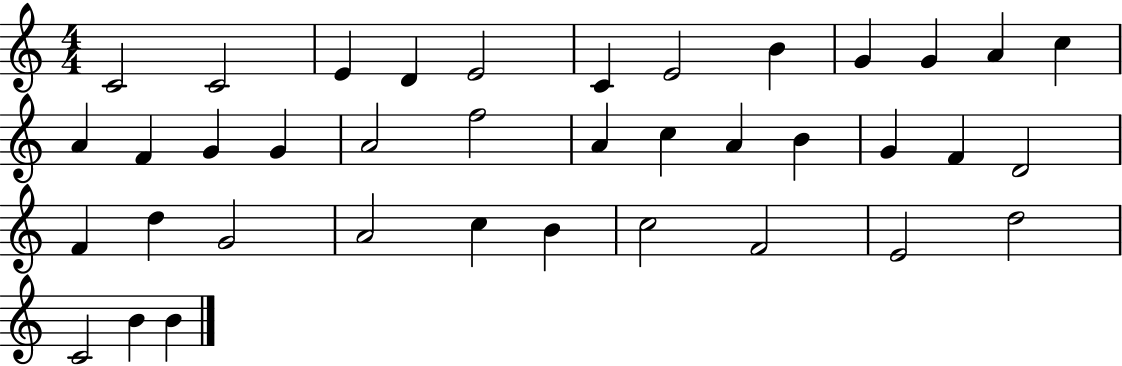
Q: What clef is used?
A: treble